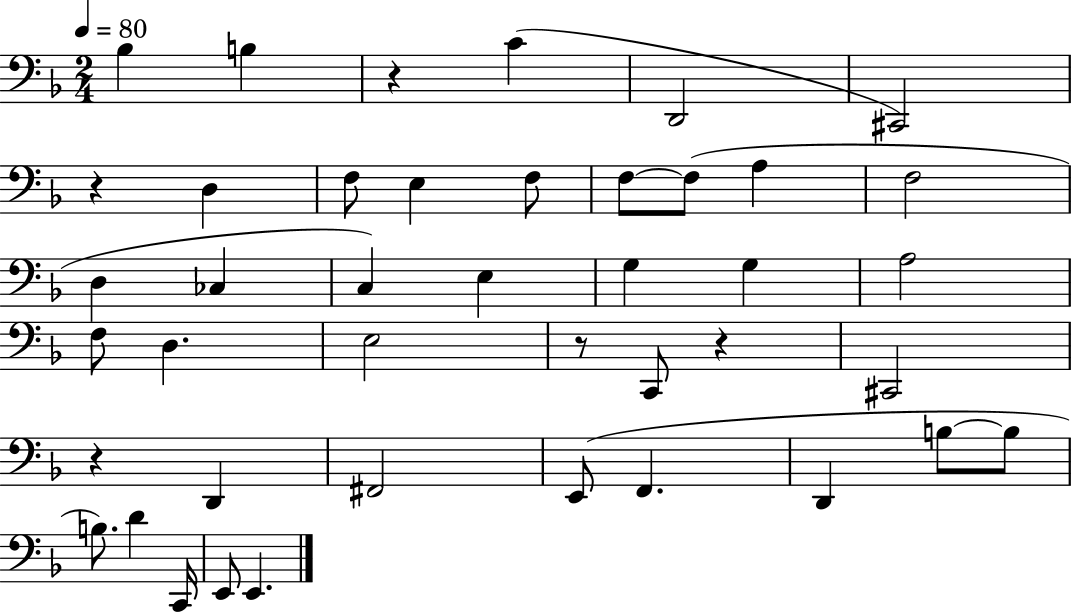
Bb3/q B3/q R/q C4/q D2/h C#2/h R/q D3/q F3/e E3/q F3/e F3/e F3/e A3/q F3/h D3/q Cb3/q C3/q E3/q G3/q G3/q A3/h F3/e D3/q. E3/h R/e C2/e R/q C#2/h R/q D2/q F#2/h E2/e F2/q. D2/q B3/e B3/e B3/e. D4/q C2/s E2/e E2/q.